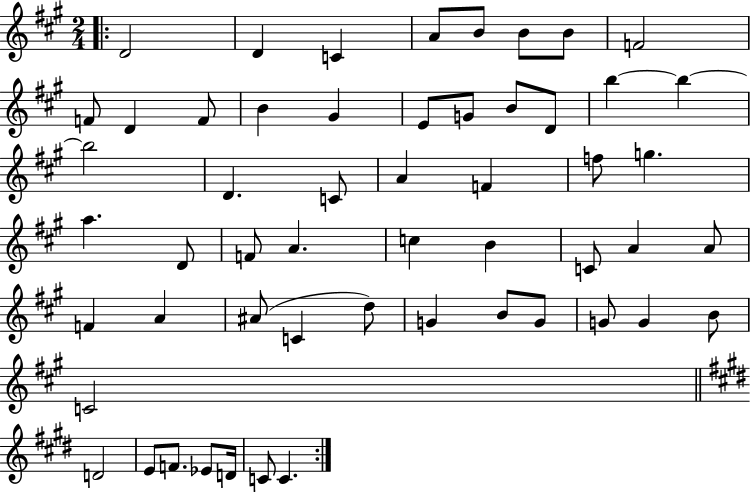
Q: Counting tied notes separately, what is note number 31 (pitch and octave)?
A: C5